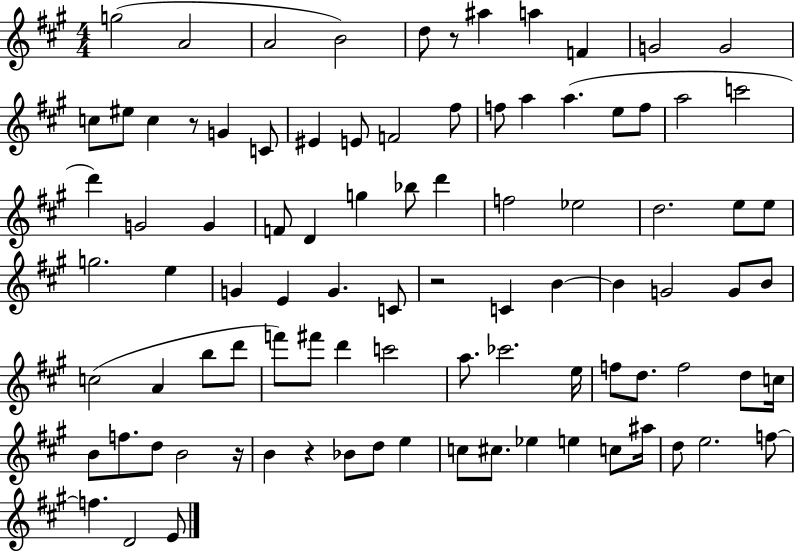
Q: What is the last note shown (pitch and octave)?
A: E4